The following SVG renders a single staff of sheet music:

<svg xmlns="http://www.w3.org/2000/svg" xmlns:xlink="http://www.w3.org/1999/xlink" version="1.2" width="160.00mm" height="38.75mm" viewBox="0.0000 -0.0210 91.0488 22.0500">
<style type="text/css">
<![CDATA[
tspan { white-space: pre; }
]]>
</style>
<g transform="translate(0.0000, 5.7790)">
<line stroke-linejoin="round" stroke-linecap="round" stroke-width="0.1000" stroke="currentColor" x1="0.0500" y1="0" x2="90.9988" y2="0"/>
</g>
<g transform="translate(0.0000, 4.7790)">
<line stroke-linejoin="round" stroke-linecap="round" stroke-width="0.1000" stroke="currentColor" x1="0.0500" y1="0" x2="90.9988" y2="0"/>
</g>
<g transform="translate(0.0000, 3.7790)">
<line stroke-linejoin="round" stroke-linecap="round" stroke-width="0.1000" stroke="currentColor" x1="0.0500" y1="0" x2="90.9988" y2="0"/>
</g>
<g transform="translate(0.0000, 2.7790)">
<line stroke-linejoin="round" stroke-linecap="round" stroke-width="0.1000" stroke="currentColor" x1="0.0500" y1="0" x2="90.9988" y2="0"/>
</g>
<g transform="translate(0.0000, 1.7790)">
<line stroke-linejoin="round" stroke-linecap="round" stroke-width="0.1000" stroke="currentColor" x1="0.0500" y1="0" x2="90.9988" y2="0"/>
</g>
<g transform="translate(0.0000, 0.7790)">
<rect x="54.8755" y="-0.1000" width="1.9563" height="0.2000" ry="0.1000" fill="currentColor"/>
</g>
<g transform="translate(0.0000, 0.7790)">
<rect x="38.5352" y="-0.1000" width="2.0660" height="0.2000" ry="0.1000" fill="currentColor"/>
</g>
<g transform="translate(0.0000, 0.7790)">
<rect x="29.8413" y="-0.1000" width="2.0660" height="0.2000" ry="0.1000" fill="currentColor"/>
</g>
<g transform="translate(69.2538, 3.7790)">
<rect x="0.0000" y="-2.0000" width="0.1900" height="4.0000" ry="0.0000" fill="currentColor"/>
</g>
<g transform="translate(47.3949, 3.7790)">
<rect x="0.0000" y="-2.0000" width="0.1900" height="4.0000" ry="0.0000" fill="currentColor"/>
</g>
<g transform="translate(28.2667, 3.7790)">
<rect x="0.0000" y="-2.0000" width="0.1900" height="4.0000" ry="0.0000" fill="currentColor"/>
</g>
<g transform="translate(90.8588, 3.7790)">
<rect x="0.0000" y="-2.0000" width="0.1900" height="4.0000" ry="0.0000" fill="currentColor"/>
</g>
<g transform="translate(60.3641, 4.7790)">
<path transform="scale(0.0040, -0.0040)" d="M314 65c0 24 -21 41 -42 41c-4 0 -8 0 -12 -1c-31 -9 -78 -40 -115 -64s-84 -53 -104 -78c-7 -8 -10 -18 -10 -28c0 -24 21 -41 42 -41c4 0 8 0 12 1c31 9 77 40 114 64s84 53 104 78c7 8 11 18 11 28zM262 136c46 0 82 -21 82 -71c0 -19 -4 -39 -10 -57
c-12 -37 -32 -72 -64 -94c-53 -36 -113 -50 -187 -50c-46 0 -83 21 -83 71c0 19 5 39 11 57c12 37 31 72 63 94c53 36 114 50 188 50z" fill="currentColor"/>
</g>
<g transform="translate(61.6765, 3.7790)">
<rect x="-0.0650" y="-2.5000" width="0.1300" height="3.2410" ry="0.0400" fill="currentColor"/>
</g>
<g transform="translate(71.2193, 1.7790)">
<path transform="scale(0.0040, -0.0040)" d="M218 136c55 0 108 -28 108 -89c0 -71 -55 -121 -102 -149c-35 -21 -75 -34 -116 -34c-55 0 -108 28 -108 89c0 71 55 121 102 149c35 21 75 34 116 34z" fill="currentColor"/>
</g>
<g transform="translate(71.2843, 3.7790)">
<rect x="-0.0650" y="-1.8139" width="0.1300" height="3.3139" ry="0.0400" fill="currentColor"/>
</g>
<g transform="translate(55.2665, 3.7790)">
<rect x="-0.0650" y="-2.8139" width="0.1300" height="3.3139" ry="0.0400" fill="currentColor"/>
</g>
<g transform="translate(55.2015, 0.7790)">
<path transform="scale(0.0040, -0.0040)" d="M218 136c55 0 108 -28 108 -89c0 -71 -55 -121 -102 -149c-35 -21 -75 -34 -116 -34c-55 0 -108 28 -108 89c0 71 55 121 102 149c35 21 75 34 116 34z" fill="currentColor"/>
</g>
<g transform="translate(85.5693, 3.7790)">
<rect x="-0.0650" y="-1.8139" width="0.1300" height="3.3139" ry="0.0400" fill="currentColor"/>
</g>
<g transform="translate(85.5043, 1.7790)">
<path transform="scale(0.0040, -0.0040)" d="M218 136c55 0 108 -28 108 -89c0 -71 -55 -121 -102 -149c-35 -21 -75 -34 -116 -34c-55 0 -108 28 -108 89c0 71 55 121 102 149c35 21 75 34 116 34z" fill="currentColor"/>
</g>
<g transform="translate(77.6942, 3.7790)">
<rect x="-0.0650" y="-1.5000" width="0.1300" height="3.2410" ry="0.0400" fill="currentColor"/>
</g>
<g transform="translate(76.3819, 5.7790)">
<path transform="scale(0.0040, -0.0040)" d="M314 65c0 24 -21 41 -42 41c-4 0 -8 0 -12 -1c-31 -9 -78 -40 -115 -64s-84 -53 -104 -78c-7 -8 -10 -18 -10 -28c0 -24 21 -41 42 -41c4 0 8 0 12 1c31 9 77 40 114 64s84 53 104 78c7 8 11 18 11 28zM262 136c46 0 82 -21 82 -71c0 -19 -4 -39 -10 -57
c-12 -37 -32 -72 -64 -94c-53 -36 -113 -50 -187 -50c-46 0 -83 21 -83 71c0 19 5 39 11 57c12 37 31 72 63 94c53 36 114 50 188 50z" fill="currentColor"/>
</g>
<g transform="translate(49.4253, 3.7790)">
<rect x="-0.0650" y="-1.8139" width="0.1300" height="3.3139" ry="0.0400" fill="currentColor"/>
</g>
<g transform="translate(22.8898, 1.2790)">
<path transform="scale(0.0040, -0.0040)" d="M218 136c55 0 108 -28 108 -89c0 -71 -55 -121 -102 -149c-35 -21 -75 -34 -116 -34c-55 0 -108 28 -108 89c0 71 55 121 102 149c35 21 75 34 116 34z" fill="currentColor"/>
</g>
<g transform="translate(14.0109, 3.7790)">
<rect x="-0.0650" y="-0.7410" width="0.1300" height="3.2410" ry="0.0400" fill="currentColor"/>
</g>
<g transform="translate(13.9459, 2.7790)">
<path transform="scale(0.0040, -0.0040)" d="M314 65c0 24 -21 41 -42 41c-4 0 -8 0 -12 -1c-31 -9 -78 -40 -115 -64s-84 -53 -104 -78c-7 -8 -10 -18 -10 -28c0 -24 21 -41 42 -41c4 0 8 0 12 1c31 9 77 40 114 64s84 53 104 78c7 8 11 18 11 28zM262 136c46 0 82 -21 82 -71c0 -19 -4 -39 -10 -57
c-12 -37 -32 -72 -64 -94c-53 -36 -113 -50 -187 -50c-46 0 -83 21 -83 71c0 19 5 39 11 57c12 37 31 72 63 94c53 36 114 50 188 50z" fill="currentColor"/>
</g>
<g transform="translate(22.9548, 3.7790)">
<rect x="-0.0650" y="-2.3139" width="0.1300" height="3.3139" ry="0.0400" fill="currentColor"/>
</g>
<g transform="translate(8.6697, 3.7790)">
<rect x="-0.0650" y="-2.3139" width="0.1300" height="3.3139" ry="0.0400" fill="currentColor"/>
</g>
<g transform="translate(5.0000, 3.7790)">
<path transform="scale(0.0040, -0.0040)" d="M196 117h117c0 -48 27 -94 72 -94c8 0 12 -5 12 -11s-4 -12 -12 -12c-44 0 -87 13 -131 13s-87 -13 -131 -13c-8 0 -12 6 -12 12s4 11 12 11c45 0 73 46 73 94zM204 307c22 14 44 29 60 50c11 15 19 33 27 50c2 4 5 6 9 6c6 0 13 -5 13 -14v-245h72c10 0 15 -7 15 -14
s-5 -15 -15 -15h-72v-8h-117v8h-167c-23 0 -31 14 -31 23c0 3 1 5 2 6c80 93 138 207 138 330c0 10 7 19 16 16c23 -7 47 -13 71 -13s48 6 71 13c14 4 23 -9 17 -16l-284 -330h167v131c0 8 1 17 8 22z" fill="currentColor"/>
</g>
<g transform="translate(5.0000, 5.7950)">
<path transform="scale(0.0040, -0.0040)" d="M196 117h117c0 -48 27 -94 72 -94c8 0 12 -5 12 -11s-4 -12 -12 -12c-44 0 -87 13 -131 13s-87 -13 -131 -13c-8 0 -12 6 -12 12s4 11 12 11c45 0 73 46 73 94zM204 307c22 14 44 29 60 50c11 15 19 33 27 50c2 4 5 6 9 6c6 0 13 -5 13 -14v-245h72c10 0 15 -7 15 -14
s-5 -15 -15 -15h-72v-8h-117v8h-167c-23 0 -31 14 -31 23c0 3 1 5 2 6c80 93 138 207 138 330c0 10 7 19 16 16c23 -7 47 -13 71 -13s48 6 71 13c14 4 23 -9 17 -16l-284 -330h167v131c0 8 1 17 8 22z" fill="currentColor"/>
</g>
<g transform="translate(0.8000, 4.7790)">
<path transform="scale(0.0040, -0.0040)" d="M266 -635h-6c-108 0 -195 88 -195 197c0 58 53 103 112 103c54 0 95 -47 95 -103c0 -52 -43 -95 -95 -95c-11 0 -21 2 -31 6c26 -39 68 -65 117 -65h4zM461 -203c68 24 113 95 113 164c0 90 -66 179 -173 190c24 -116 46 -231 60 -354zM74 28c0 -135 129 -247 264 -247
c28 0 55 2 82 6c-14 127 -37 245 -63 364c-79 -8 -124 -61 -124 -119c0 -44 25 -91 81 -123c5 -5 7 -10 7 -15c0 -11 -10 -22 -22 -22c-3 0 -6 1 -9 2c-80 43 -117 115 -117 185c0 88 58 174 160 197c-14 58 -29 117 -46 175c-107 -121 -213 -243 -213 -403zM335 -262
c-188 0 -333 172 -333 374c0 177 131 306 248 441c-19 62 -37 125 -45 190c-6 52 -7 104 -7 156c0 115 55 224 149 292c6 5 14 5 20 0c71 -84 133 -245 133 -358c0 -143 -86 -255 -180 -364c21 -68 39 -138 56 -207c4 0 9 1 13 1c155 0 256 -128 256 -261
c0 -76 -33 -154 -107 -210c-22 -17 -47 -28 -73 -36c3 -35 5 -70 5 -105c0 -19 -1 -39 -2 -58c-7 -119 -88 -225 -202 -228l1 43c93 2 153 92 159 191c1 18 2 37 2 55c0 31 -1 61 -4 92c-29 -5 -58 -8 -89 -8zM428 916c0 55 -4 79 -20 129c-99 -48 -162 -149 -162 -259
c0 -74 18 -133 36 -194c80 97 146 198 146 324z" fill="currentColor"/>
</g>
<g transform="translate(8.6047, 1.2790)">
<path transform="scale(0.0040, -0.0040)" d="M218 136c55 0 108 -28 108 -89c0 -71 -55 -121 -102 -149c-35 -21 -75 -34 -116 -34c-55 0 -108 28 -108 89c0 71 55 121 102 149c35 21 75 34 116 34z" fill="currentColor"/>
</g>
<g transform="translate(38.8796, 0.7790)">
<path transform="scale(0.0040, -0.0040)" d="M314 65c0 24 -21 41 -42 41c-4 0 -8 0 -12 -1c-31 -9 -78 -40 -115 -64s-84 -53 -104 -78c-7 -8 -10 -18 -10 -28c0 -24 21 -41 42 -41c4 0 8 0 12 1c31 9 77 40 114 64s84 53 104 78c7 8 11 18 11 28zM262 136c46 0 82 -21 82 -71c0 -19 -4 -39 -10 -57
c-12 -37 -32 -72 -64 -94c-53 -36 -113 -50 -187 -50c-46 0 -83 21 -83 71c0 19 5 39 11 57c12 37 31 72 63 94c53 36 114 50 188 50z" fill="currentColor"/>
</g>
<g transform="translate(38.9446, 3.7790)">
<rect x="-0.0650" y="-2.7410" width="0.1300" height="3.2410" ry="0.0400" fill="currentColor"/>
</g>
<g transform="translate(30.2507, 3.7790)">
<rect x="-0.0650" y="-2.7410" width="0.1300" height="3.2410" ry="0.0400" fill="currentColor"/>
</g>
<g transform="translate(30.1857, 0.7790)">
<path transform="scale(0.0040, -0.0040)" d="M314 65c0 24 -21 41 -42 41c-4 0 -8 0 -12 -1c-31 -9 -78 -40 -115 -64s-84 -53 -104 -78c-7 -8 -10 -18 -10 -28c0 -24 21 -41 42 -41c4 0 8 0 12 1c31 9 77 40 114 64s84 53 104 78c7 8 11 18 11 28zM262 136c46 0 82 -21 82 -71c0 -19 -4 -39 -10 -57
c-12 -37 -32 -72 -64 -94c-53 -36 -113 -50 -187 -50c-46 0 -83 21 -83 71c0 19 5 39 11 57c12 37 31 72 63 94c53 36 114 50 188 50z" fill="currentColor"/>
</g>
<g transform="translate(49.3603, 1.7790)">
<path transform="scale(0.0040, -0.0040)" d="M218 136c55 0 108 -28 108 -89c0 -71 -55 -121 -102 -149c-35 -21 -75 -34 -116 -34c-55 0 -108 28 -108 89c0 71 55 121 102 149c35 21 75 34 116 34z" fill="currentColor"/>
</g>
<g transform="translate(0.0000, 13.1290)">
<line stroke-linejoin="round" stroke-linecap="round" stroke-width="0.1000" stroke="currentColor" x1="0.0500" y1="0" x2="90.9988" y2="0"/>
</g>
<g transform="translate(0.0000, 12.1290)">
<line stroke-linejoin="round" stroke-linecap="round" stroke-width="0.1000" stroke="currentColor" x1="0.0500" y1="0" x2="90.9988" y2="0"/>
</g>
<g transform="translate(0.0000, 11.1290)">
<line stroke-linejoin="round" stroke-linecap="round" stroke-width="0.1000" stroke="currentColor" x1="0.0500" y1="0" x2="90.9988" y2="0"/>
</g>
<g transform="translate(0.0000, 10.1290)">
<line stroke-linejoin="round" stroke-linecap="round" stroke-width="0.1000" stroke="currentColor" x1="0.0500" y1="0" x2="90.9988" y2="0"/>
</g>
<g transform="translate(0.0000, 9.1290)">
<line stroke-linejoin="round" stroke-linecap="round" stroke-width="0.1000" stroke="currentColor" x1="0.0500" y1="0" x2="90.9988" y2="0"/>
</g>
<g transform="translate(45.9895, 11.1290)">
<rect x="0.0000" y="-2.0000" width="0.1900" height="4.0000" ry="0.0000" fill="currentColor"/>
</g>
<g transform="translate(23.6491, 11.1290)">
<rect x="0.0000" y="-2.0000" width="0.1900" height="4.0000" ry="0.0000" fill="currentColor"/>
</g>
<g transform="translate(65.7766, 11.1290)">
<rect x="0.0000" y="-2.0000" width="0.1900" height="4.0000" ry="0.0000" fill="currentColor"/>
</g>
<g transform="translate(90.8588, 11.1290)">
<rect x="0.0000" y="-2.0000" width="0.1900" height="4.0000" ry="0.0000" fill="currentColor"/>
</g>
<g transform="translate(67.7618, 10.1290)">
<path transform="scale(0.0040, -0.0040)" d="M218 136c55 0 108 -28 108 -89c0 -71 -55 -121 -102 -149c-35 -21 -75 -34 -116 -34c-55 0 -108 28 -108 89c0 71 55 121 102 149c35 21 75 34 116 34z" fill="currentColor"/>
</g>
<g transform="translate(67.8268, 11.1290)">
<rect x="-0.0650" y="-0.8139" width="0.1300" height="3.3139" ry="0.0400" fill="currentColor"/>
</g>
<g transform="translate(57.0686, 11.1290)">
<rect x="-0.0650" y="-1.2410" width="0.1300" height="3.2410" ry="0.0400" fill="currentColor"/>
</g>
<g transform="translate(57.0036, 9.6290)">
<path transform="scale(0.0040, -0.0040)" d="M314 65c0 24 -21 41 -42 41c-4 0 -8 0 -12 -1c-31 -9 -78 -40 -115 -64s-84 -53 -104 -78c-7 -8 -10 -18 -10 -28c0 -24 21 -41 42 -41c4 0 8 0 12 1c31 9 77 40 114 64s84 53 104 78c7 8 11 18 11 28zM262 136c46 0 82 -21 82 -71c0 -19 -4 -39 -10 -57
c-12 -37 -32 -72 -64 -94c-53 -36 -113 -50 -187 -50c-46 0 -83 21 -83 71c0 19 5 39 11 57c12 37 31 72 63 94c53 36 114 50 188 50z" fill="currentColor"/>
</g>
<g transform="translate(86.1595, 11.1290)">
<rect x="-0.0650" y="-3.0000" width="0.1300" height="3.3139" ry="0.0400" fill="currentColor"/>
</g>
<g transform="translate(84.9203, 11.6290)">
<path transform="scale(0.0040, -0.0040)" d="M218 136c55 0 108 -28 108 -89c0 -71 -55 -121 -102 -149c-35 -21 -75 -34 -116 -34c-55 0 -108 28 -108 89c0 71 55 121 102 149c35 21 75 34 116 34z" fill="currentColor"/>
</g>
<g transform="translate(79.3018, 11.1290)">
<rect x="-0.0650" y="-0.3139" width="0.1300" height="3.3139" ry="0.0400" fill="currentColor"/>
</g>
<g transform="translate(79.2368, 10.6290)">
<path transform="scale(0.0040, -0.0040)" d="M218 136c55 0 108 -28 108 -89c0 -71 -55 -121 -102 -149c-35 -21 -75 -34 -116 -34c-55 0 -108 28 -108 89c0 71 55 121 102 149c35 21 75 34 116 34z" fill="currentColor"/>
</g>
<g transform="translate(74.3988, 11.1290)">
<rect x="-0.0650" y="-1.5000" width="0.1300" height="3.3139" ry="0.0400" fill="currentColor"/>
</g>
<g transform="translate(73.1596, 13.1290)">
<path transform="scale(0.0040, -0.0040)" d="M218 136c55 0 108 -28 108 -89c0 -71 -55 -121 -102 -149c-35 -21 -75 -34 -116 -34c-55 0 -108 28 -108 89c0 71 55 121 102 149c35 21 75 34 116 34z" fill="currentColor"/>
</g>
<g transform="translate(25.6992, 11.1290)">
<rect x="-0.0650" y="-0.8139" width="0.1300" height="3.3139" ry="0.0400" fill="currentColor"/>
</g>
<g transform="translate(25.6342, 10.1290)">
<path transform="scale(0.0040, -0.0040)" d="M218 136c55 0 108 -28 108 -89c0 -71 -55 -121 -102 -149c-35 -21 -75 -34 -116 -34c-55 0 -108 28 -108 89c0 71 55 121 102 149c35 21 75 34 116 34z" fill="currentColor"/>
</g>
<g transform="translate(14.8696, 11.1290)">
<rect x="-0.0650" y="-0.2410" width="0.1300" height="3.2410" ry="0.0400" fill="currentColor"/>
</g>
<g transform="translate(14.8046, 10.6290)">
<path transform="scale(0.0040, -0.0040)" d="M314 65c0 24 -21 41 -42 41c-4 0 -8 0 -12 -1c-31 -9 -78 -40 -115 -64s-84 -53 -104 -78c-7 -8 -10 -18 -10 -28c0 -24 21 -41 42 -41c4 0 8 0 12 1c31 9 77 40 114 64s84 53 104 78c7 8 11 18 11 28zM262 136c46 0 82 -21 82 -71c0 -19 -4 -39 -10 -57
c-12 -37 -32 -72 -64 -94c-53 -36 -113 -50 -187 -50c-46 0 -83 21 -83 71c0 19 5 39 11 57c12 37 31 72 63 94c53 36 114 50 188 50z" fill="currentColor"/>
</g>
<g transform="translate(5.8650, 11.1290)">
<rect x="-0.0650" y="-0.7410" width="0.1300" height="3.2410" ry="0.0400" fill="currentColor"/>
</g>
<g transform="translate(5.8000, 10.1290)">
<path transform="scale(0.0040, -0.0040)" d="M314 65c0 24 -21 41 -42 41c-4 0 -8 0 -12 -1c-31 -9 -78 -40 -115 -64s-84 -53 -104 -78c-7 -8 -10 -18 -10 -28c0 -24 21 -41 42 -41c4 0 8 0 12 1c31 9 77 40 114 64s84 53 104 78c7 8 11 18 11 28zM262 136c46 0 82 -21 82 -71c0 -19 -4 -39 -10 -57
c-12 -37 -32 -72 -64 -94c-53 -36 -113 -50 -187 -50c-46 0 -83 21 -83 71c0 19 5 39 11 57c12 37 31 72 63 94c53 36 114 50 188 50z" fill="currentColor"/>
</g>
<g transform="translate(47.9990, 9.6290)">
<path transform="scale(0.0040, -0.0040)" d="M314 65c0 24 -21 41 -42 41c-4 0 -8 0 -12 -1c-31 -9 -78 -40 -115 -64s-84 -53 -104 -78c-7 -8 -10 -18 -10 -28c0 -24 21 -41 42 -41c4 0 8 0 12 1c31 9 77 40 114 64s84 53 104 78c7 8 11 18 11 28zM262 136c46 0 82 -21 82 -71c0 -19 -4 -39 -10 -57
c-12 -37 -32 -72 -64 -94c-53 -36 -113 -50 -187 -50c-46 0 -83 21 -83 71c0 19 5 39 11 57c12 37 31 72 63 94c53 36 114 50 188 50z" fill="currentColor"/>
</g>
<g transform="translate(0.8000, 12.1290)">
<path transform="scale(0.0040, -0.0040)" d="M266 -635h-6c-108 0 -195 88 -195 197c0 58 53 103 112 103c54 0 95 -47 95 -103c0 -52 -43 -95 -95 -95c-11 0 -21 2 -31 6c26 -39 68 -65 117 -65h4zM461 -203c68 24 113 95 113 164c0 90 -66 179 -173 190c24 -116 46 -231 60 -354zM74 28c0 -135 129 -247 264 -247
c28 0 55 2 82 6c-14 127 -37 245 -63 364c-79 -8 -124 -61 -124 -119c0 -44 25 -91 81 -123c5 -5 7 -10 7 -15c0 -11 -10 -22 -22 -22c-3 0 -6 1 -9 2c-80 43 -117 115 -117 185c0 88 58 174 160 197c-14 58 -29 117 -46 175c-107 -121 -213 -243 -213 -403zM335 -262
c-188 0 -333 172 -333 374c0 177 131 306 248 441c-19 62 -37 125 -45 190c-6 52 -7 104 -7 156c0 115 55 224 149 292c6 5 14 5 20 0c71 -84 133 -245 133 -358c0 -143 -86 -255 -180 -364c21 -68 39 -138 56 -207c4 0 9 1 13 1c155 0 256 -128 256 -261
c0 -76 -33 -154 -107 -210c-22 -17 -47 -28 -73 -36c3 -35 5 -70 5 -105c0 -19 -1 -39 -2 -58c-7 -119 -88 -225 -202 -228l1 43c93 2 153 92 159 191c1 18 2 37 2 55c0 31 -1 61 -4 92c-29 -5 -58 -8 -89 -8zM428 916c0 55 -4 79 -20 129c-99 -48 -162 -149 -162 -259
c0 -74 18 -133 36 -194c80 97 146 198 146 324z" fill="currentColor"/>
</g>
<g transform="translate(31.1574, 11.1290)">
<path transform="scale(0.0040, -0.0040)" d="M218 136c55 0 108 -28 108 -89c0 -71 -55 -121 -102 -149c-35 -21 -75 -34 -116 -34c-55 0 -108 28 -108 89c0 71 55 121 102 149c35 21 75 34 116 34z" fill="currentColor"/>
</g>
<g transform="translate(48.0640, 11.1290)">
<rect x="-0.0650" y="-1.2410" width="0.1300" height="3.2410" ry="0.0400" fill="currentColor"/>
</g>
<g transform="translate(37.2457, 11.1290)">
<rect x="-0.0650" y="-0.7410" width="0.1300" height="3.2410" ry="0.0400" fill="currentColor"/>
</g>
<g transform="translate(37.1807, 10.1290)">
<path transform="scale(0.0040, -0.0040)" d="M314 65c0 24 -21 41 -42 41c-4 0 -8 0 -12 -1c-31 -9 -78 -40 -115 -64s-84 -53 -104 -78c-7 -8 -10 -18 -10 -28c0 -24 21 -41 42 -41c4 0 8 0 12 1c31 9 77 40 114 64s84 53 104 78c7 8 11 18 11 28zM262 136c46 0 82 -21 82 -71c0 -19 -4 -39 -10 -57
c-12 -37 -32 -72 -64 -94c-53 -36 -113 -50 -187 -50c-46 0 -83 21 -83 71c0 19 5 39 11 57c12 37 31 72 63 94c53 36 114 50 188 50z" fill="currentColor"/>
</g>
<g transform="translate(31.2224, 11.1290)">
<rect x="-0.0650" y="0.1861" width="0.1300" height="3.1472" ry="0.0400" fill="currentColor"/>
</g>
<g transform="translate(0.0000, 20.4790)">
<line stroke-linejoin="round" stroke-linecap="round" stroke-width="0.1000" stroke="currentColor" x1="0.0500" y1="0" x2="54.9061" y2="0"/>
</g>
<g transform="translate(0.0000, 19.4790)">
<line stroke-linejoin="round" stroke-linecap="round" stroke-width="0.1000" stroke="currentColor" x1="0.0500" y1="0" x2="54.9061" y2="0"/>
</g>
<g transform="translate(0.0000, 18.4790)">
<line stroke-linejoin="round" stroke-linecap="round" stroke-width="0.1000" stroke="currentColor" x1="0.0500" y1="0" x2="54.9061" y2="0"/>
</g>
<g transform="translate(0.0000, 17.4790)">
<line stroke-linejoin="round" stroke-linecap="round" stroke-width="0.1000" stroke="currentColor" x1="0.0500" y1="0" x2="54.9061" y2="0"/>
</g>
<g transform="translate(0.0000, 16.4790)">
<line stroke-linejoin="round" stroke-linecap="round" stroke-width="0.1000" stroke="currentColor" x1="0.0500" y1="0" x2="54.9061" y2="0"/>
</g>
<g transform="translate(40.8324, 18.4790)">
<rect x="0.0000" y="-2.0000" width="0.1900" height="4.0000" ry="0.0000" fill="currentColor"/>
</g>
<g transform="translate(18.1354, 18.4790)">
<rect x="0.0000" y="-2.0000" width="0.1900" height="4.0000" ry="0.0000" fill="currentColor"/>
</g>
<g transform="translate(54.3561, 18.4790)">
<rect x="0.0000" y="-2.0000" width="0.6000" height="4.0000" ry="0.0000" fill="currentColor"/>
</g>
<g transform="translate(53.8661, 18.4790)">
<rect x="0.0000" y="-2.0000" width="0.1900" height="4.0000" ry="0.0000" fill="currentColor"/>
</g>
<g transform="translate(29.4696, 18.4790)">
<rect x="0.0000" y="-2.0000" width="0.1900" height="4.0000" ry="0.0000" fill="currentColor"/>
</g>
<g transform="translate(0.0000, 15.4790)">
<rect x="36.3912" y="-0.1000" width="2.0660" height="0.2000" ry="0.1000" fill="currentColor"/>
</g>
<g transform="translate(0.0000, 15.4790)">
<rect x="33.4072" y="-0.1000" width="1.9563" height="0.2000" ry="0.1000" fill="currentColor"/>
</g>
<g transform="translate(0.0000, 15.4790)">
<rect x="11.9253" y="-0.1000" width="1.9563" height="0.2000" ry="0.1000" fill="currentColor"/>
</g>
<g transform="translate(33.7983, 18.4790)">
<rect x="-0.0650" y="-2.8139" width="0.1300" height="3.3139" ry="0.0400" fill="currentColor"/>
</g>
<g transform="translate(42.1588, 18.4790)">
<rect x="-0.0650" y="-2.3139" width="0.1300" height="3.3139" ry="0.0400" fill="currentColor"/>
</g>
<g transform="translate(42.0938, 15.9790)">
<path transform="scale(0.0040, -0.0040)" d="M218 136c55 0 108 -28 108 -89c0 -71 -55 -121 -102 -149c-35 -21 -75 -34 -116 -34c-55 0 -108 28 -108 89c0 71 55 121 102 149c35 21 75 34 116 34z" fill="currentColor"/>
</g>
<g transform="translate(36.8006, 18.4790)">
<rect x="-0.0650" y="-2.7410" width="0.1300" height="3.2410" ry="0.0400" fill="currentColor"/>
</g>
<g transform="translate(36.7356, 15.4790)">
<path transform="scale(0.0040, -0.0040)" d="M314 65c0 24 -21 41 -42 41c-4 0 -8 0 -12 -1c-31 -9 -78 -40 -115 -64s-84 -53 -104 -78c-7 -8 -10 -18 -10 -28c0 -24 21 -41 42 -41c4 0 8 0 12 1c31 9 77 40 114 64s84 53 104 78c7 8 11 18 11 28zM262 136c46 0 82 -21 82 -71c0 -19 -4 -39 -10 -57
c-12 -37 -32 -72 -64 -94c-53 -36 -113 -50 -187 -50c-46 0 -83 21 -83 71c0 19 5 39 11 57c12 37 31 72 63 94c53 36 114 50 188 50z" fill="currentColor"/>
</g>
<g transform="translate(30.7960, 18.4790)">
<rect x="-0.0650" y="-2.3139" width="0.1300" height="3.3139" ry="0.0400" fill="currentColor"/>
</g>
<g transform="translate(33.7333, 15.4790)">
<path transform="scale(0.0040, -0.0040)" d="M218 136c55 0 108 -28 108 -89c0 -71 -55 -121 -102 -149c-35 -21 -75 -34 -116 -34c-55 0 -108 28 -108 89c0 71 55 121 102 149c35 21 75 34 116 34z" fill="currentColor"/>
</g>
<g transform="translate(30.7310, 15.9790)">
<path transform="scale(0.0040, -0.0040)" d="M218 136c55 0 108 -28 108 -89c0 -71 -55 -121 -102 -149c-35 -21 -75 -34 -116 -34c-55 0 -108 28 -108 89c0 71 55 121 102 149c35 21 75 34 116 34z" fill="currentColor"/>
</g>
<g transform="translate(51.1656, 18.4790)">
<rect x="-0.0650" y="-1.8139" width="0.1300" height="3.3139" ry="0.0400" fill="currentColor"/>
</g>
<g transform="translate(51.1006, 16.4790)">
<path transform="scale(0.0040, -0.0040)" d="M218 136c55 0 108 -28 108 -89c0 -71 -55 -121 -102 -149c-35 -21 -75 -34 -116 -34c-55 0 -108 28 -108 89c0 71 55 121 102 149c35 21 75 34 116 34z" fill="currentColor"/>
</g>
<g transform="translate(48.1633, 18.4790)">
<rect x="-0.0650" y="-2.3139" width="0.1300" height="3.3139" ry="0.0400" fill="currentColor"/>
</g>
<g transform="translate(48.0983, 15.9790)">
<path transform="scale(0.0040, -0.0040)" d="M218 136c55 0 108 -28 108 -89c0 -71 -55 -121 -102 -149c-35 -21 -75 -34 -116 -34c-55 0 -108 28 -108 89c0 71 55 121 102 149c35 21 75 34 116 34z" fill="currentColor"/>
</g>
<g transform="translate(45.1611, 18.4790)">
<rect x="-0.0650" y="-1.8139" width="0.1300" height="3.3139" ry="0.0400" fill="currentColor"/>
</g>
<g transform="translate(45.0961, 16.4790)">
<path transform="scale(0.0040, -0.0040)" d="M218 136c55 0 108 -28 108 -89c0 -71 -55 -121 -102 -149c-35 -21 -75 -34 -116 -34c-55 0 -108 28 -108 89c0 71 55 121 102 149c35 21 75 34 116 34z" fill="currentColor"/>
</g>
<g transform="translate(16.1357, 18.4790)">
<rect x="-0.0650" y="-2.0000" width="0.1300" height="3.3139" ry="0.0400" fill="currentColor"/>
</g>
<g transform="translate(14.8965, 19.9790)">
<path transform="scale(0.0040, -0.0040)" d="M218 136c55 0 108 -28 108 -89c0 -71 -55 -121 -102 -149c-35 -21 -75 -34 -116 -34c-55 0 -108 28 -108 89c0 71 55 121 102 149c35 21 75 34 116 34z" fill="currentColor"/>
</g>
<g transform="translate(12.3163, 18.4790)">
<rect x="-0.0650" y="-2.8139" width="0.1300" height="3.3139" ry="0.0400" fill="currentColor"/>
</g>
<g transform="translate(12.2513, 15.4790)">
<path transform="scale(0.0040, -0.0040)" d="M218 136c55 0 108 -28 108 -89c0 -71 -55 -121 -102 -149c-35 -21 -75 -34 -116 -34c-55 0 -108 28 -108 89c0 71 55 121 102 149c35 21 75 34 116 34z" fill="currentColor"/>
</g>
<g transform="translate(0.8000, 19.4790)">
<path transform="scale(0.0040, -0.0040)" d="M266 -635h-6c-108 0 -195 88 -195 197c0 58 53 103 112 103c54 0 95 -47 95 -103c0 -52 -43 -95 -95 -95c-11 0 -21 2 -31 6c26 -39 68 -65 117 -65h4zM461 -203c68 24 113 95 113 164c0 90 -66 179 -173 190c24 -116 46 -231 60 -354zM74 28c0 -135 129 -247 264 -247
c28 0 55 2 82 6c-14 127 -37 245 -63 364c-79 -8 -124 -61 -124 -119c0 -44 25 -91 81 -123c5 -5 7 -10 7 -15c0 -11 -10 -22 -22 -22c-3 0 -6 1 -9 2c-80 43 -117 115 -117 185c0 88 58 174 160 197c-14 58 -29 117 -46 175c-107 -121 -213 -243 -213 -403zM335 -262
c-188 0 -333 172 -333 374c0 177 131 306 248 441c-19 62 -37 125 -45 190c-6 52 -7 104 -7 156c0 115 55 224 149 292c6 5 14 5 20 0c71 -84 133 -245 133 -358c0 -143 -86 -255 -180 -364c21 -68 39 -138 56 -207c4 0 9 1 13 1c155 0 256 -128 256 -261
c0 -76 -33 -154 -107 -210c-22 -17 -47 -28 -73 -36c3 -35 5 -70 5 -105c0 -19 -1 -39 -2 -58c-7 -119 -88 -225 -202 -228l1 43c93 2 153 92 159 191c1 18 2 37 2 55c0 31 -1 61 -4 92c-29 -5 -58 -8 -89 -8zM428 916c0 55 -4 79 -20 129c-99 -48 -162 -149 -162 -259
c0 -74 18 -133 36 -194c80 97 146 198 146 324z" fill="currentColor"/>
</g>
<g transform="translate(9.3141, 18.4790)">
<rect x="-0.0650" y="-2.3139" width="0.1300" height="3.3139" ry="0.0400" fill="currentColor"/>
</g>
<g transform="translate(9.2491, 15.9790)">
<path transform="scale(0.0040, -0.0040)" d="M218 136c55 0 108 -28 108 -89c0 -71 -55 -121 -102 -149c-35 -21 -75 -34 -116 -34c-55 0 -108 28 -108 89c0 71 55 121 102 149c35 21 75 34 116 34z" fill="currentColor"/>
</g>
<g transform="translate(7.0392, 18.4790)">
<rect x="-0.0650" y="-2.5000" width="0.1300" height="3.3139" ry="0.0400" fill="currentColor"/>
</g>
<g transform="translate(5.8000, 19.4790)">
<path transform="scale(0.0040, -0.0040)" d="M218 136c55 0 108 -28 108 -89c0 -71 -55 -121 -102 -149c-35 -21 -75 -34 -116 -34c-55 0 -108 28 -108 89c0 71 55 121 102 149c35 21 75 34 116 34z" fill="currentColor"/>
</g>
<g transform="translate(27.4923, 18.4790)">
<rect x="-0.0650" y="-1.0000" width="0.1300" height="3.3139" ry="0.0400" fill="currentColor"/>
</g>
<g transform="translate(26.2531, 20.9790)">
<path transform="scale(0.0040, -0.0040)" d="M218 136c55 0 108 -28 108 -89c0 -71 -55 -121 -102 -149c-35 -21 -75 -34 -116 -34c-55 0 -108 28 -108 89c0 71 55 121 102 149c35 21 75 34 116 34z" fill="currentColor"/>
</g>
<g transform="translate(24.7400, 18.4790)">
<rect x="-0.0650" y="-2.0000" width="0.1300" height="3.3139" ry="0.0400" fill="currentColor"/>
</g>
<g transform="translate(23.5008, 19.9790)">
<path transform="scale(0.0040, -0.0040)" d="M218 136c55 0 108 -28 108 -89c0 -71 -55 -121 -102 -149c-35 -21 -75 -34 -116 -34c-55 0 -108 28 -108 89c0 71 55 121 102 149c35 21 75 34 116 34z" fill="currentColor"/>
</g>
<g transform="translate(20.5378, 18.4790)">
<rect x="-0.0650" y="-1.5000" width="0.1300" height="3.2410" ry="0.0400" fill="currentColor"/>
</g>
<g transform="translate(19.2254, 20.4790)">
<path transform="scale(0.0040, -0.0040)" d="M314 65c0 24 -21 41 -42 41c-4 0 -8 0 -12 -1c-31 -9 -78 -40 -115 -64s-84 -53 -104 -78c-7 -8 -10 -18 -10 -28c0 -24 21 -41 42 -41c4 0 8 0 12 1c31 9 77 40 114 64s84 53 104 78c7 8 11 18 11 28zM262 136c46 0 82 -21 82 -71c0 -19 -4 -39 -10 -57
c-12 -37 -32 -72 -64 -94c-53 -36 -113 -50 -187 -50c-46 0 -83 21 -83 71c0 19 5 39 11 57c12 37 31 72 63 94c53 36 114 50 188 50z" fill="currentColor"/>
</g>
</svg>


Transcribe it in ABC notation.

X:1
T:
M:4/4
L:1/8
K:C
g2 d4 g2 | a4 a4 | f2 a2 G4 | f2 E4 f2 |
d4 c4 | d2 B2 d4 | e4 e4 | d2 E2 c2 A2 |
G2 g2 a2 F2 | E4 F2 D2 | g2 a2 a4 | g2 f2 g2 f2 |]